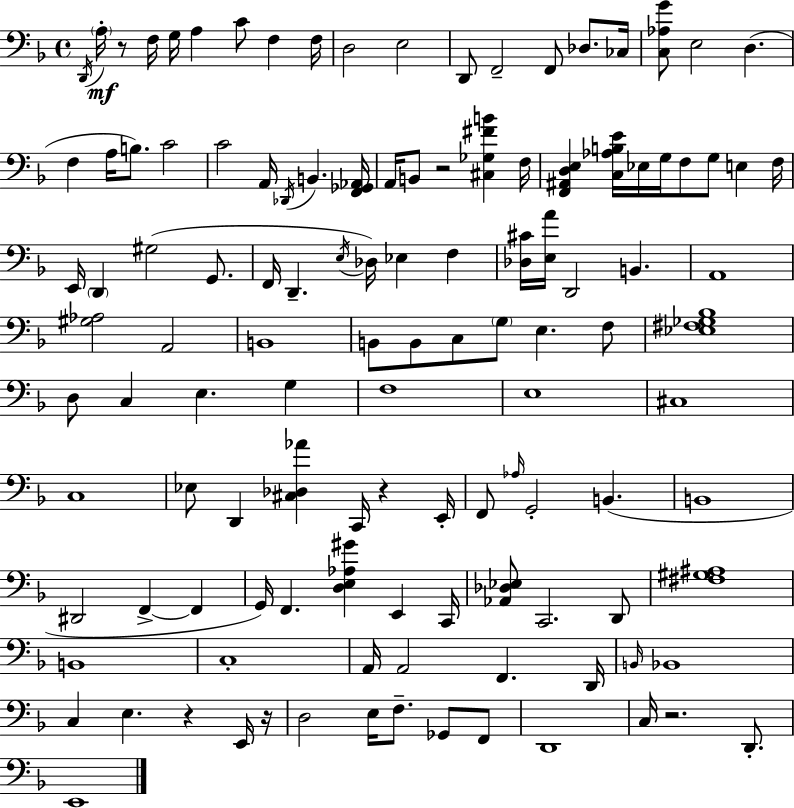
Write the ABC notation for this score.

X:1
T:
M:C
L:1/8
K:F clef=bass
{/D,,/2} !mf!.A,/2 z F,/2 G,/2 A,2 C F,2 F,/2 | D,4 E,4 | D,, !tenuto!F,,4 F,, _D,3/2 _C,/2 | [C,_A,G] E,4 (D,3 |
F,2 A,/2 =B,3/2) C4 | C4 A,,/2 {/_D,,/2} =B,,3 [F,,_G,,_A,,]/2 | A,,/2 =B,, z4 [^C,_G,^F=B]2 =F,/2 | [F,,^A,,D,E,]2 [C,_A,=B,E]/2 _E,/2 G,/2 F, G, =E,2 F,/2 |
E,,/2 D,,2 (^G,4 =G,,3/2 | F,,/2 !tenuto!D,,3 {/E,/2} _D,/2) _E,2 F,2 | [_D,^C]/2 [E,A]/2 =D,,4 =B,,3 | A,,8 |
[^G,_A,]4 =A,,4 | =B,,8 | =B,, =B,, C, G, E,3 F, | [_E,^F,_G,B,]8 |
D, C,2 E,3 G,2 | F,8 | E,8 | ^C,8 |
C,8 | _E, D,,2 [^C,_D,_A]2 =C,,/2 z2 .=E,,/2 | F,, {_A,/2} .G,,4 (=B,,3 | =B,,8 |
^D,,4 !accent!F,,2- F,,2 | G,,/2) F,,3 [D,E,_A,^G]2 E,,2 C,,/2 | [_A,,_D,_E,] C,,6 =D,, | [^F,^G,^A,]8 |
=B,,8 | .C,8 | A,,/2 A,,4 F,,3 D,,/2 | {=B,,/2} _B,,8 |
C,2 E,3 z2 E,,/2 z/2 | D,4 E,/2 !tenuto!F,3/2 _G,, F,, | D,,8 | C,/2 z6 .D,,3/2 |
E,,8 |]